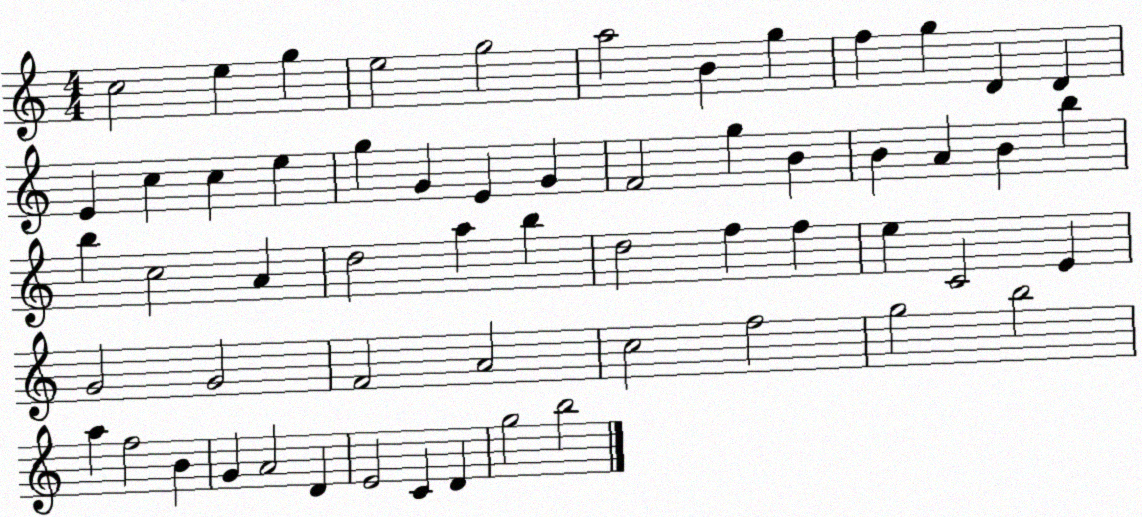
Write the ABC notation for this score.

X:1
T:
M:4/4
L:1/8
K:C
c4 e2 g2 | e4 g4 | a4 B2 g2 | f2 g2 D2 D2 |
E2 c2 c2 e2 | g2 G2 E2 G2 | F4 g2 B2 | B2 A2 B2 b2 |
b2 c4 A2 | d4 a2 b2 | d4 f2 f2 | e2 C4 E2 |
G4 G4 | F4 A4 | c4 f4 | g4 b4 |
a2 f4 B2 | G2 A4 D2 | E4 C2 D2 | g4 b4 |]